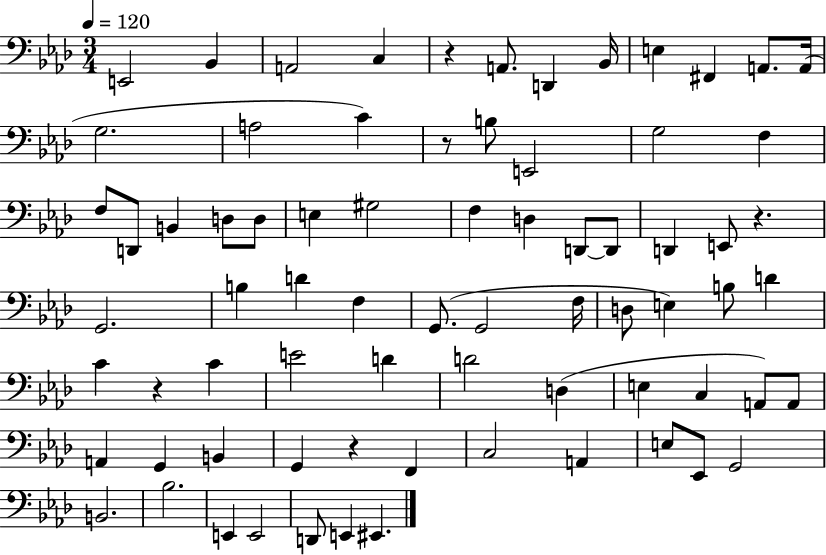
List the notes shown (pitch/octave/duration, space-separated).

E2/h Bb2/q A2/h C3/q R/q A2/e. D2/q Bb2/s E3/q F#2/q A2/e. A2/s G3/h. A3/h C4/q R/e B3/e E2/h G3/h F3/q F3/e D2/e B2/q D3/e D3/e E3/q G#3/h F3/q D3/q D2/e D2/e D2/q E2/e R/q. G2/h. B3/q D4/q F3/q G2/e. G2/h F3/s D3/e E3/q B3/e D4/q C4/q R/q C4/q E4/h D4/q D4/h D3/q E3/q C3/q A2/e A2/e A2/q G2/q B2/q G2/q R/q F2/q C3/h A2/q E3/e Eb2/e G2/h B2/h. Bb3/h. E2/q E2/h D2/e E2/q E#2/q.